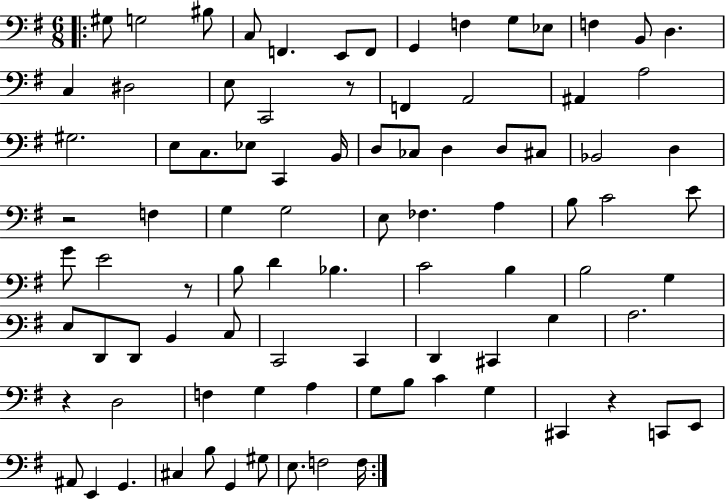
X:1
T:
M:6/8
L:1/8
K:G clef=bass
|: ^G, =G,4 ^B, | C, =F,,3 E,, =F,, | G,,2 =F,2 G, _E, | =F,2 B,, D,3 |
C,2 ^D,4 | E, C,,4 z | =F,,2 A,,4 | ^A,,2 =A,4 |
^G,6 | E, C,3/2 _E, C,,2 B,,/2 | D, _C, D,2 D, ^C, | _B,,4 D,2 |
z4 =F,2 | G,2 G,4 | E, _F,3 A,2 | B, C4 E |
G E4 z | B, D2 _B,3 | C4 B,2 | B,4 G,2 |
E, D,, D,, B,,2 C, | C,,4 C,,2 | D,,2 ^C,,2 G,2 | A,6 |
z2 D,4 | =F,2 G,2 A,2 | G, B, C2 G,2 | ^C,,2 z2 =C,, E,, |
^A,, E,,2 G,,3 | ^C,2 B, G,,2 ^G, | E,3/2 =F,4 =F,/2 :|